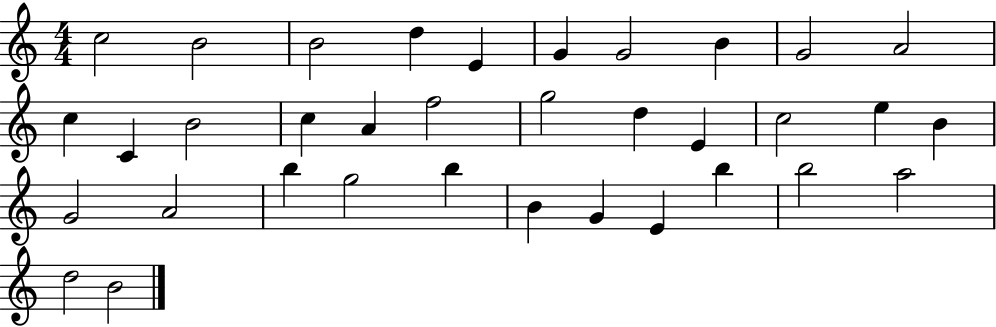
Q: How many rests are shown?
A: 0